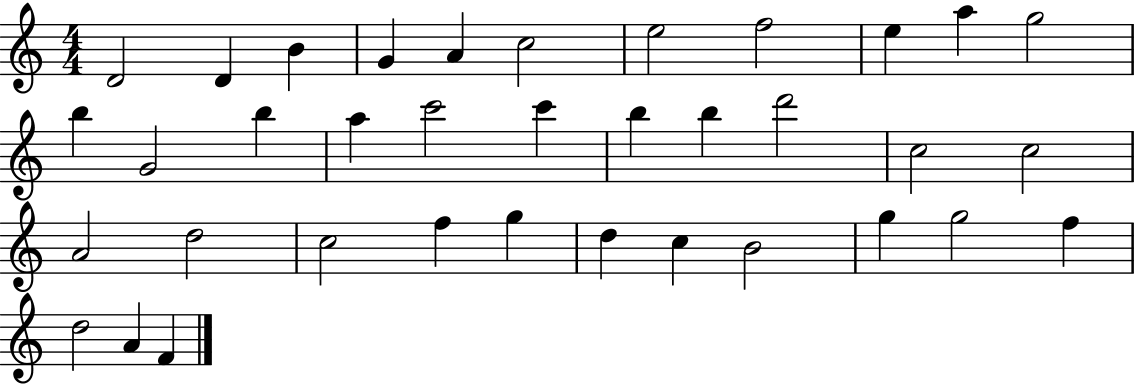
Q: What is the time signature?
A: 4/4